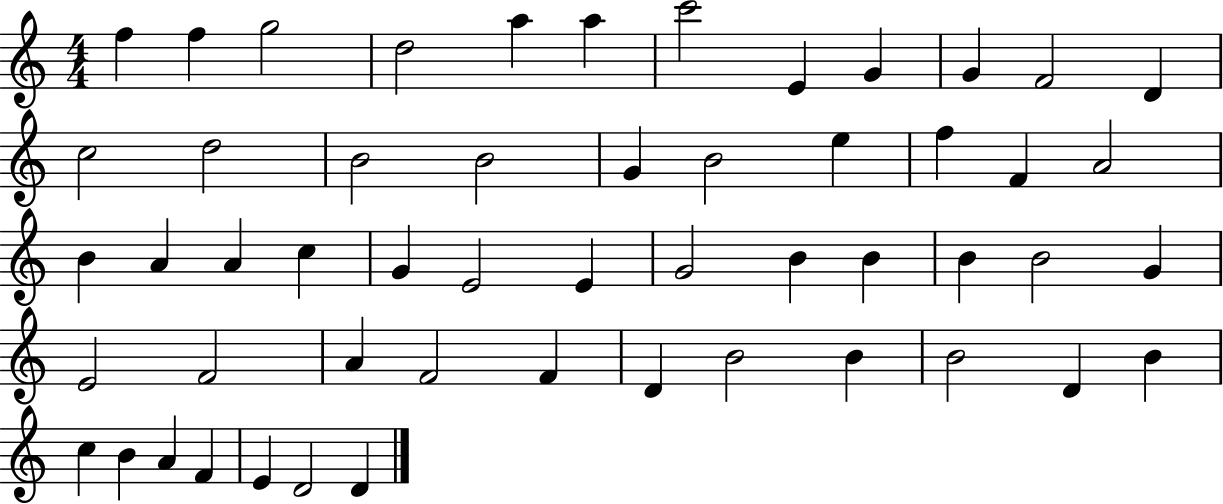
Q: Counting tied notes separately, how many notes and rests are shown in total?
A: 53